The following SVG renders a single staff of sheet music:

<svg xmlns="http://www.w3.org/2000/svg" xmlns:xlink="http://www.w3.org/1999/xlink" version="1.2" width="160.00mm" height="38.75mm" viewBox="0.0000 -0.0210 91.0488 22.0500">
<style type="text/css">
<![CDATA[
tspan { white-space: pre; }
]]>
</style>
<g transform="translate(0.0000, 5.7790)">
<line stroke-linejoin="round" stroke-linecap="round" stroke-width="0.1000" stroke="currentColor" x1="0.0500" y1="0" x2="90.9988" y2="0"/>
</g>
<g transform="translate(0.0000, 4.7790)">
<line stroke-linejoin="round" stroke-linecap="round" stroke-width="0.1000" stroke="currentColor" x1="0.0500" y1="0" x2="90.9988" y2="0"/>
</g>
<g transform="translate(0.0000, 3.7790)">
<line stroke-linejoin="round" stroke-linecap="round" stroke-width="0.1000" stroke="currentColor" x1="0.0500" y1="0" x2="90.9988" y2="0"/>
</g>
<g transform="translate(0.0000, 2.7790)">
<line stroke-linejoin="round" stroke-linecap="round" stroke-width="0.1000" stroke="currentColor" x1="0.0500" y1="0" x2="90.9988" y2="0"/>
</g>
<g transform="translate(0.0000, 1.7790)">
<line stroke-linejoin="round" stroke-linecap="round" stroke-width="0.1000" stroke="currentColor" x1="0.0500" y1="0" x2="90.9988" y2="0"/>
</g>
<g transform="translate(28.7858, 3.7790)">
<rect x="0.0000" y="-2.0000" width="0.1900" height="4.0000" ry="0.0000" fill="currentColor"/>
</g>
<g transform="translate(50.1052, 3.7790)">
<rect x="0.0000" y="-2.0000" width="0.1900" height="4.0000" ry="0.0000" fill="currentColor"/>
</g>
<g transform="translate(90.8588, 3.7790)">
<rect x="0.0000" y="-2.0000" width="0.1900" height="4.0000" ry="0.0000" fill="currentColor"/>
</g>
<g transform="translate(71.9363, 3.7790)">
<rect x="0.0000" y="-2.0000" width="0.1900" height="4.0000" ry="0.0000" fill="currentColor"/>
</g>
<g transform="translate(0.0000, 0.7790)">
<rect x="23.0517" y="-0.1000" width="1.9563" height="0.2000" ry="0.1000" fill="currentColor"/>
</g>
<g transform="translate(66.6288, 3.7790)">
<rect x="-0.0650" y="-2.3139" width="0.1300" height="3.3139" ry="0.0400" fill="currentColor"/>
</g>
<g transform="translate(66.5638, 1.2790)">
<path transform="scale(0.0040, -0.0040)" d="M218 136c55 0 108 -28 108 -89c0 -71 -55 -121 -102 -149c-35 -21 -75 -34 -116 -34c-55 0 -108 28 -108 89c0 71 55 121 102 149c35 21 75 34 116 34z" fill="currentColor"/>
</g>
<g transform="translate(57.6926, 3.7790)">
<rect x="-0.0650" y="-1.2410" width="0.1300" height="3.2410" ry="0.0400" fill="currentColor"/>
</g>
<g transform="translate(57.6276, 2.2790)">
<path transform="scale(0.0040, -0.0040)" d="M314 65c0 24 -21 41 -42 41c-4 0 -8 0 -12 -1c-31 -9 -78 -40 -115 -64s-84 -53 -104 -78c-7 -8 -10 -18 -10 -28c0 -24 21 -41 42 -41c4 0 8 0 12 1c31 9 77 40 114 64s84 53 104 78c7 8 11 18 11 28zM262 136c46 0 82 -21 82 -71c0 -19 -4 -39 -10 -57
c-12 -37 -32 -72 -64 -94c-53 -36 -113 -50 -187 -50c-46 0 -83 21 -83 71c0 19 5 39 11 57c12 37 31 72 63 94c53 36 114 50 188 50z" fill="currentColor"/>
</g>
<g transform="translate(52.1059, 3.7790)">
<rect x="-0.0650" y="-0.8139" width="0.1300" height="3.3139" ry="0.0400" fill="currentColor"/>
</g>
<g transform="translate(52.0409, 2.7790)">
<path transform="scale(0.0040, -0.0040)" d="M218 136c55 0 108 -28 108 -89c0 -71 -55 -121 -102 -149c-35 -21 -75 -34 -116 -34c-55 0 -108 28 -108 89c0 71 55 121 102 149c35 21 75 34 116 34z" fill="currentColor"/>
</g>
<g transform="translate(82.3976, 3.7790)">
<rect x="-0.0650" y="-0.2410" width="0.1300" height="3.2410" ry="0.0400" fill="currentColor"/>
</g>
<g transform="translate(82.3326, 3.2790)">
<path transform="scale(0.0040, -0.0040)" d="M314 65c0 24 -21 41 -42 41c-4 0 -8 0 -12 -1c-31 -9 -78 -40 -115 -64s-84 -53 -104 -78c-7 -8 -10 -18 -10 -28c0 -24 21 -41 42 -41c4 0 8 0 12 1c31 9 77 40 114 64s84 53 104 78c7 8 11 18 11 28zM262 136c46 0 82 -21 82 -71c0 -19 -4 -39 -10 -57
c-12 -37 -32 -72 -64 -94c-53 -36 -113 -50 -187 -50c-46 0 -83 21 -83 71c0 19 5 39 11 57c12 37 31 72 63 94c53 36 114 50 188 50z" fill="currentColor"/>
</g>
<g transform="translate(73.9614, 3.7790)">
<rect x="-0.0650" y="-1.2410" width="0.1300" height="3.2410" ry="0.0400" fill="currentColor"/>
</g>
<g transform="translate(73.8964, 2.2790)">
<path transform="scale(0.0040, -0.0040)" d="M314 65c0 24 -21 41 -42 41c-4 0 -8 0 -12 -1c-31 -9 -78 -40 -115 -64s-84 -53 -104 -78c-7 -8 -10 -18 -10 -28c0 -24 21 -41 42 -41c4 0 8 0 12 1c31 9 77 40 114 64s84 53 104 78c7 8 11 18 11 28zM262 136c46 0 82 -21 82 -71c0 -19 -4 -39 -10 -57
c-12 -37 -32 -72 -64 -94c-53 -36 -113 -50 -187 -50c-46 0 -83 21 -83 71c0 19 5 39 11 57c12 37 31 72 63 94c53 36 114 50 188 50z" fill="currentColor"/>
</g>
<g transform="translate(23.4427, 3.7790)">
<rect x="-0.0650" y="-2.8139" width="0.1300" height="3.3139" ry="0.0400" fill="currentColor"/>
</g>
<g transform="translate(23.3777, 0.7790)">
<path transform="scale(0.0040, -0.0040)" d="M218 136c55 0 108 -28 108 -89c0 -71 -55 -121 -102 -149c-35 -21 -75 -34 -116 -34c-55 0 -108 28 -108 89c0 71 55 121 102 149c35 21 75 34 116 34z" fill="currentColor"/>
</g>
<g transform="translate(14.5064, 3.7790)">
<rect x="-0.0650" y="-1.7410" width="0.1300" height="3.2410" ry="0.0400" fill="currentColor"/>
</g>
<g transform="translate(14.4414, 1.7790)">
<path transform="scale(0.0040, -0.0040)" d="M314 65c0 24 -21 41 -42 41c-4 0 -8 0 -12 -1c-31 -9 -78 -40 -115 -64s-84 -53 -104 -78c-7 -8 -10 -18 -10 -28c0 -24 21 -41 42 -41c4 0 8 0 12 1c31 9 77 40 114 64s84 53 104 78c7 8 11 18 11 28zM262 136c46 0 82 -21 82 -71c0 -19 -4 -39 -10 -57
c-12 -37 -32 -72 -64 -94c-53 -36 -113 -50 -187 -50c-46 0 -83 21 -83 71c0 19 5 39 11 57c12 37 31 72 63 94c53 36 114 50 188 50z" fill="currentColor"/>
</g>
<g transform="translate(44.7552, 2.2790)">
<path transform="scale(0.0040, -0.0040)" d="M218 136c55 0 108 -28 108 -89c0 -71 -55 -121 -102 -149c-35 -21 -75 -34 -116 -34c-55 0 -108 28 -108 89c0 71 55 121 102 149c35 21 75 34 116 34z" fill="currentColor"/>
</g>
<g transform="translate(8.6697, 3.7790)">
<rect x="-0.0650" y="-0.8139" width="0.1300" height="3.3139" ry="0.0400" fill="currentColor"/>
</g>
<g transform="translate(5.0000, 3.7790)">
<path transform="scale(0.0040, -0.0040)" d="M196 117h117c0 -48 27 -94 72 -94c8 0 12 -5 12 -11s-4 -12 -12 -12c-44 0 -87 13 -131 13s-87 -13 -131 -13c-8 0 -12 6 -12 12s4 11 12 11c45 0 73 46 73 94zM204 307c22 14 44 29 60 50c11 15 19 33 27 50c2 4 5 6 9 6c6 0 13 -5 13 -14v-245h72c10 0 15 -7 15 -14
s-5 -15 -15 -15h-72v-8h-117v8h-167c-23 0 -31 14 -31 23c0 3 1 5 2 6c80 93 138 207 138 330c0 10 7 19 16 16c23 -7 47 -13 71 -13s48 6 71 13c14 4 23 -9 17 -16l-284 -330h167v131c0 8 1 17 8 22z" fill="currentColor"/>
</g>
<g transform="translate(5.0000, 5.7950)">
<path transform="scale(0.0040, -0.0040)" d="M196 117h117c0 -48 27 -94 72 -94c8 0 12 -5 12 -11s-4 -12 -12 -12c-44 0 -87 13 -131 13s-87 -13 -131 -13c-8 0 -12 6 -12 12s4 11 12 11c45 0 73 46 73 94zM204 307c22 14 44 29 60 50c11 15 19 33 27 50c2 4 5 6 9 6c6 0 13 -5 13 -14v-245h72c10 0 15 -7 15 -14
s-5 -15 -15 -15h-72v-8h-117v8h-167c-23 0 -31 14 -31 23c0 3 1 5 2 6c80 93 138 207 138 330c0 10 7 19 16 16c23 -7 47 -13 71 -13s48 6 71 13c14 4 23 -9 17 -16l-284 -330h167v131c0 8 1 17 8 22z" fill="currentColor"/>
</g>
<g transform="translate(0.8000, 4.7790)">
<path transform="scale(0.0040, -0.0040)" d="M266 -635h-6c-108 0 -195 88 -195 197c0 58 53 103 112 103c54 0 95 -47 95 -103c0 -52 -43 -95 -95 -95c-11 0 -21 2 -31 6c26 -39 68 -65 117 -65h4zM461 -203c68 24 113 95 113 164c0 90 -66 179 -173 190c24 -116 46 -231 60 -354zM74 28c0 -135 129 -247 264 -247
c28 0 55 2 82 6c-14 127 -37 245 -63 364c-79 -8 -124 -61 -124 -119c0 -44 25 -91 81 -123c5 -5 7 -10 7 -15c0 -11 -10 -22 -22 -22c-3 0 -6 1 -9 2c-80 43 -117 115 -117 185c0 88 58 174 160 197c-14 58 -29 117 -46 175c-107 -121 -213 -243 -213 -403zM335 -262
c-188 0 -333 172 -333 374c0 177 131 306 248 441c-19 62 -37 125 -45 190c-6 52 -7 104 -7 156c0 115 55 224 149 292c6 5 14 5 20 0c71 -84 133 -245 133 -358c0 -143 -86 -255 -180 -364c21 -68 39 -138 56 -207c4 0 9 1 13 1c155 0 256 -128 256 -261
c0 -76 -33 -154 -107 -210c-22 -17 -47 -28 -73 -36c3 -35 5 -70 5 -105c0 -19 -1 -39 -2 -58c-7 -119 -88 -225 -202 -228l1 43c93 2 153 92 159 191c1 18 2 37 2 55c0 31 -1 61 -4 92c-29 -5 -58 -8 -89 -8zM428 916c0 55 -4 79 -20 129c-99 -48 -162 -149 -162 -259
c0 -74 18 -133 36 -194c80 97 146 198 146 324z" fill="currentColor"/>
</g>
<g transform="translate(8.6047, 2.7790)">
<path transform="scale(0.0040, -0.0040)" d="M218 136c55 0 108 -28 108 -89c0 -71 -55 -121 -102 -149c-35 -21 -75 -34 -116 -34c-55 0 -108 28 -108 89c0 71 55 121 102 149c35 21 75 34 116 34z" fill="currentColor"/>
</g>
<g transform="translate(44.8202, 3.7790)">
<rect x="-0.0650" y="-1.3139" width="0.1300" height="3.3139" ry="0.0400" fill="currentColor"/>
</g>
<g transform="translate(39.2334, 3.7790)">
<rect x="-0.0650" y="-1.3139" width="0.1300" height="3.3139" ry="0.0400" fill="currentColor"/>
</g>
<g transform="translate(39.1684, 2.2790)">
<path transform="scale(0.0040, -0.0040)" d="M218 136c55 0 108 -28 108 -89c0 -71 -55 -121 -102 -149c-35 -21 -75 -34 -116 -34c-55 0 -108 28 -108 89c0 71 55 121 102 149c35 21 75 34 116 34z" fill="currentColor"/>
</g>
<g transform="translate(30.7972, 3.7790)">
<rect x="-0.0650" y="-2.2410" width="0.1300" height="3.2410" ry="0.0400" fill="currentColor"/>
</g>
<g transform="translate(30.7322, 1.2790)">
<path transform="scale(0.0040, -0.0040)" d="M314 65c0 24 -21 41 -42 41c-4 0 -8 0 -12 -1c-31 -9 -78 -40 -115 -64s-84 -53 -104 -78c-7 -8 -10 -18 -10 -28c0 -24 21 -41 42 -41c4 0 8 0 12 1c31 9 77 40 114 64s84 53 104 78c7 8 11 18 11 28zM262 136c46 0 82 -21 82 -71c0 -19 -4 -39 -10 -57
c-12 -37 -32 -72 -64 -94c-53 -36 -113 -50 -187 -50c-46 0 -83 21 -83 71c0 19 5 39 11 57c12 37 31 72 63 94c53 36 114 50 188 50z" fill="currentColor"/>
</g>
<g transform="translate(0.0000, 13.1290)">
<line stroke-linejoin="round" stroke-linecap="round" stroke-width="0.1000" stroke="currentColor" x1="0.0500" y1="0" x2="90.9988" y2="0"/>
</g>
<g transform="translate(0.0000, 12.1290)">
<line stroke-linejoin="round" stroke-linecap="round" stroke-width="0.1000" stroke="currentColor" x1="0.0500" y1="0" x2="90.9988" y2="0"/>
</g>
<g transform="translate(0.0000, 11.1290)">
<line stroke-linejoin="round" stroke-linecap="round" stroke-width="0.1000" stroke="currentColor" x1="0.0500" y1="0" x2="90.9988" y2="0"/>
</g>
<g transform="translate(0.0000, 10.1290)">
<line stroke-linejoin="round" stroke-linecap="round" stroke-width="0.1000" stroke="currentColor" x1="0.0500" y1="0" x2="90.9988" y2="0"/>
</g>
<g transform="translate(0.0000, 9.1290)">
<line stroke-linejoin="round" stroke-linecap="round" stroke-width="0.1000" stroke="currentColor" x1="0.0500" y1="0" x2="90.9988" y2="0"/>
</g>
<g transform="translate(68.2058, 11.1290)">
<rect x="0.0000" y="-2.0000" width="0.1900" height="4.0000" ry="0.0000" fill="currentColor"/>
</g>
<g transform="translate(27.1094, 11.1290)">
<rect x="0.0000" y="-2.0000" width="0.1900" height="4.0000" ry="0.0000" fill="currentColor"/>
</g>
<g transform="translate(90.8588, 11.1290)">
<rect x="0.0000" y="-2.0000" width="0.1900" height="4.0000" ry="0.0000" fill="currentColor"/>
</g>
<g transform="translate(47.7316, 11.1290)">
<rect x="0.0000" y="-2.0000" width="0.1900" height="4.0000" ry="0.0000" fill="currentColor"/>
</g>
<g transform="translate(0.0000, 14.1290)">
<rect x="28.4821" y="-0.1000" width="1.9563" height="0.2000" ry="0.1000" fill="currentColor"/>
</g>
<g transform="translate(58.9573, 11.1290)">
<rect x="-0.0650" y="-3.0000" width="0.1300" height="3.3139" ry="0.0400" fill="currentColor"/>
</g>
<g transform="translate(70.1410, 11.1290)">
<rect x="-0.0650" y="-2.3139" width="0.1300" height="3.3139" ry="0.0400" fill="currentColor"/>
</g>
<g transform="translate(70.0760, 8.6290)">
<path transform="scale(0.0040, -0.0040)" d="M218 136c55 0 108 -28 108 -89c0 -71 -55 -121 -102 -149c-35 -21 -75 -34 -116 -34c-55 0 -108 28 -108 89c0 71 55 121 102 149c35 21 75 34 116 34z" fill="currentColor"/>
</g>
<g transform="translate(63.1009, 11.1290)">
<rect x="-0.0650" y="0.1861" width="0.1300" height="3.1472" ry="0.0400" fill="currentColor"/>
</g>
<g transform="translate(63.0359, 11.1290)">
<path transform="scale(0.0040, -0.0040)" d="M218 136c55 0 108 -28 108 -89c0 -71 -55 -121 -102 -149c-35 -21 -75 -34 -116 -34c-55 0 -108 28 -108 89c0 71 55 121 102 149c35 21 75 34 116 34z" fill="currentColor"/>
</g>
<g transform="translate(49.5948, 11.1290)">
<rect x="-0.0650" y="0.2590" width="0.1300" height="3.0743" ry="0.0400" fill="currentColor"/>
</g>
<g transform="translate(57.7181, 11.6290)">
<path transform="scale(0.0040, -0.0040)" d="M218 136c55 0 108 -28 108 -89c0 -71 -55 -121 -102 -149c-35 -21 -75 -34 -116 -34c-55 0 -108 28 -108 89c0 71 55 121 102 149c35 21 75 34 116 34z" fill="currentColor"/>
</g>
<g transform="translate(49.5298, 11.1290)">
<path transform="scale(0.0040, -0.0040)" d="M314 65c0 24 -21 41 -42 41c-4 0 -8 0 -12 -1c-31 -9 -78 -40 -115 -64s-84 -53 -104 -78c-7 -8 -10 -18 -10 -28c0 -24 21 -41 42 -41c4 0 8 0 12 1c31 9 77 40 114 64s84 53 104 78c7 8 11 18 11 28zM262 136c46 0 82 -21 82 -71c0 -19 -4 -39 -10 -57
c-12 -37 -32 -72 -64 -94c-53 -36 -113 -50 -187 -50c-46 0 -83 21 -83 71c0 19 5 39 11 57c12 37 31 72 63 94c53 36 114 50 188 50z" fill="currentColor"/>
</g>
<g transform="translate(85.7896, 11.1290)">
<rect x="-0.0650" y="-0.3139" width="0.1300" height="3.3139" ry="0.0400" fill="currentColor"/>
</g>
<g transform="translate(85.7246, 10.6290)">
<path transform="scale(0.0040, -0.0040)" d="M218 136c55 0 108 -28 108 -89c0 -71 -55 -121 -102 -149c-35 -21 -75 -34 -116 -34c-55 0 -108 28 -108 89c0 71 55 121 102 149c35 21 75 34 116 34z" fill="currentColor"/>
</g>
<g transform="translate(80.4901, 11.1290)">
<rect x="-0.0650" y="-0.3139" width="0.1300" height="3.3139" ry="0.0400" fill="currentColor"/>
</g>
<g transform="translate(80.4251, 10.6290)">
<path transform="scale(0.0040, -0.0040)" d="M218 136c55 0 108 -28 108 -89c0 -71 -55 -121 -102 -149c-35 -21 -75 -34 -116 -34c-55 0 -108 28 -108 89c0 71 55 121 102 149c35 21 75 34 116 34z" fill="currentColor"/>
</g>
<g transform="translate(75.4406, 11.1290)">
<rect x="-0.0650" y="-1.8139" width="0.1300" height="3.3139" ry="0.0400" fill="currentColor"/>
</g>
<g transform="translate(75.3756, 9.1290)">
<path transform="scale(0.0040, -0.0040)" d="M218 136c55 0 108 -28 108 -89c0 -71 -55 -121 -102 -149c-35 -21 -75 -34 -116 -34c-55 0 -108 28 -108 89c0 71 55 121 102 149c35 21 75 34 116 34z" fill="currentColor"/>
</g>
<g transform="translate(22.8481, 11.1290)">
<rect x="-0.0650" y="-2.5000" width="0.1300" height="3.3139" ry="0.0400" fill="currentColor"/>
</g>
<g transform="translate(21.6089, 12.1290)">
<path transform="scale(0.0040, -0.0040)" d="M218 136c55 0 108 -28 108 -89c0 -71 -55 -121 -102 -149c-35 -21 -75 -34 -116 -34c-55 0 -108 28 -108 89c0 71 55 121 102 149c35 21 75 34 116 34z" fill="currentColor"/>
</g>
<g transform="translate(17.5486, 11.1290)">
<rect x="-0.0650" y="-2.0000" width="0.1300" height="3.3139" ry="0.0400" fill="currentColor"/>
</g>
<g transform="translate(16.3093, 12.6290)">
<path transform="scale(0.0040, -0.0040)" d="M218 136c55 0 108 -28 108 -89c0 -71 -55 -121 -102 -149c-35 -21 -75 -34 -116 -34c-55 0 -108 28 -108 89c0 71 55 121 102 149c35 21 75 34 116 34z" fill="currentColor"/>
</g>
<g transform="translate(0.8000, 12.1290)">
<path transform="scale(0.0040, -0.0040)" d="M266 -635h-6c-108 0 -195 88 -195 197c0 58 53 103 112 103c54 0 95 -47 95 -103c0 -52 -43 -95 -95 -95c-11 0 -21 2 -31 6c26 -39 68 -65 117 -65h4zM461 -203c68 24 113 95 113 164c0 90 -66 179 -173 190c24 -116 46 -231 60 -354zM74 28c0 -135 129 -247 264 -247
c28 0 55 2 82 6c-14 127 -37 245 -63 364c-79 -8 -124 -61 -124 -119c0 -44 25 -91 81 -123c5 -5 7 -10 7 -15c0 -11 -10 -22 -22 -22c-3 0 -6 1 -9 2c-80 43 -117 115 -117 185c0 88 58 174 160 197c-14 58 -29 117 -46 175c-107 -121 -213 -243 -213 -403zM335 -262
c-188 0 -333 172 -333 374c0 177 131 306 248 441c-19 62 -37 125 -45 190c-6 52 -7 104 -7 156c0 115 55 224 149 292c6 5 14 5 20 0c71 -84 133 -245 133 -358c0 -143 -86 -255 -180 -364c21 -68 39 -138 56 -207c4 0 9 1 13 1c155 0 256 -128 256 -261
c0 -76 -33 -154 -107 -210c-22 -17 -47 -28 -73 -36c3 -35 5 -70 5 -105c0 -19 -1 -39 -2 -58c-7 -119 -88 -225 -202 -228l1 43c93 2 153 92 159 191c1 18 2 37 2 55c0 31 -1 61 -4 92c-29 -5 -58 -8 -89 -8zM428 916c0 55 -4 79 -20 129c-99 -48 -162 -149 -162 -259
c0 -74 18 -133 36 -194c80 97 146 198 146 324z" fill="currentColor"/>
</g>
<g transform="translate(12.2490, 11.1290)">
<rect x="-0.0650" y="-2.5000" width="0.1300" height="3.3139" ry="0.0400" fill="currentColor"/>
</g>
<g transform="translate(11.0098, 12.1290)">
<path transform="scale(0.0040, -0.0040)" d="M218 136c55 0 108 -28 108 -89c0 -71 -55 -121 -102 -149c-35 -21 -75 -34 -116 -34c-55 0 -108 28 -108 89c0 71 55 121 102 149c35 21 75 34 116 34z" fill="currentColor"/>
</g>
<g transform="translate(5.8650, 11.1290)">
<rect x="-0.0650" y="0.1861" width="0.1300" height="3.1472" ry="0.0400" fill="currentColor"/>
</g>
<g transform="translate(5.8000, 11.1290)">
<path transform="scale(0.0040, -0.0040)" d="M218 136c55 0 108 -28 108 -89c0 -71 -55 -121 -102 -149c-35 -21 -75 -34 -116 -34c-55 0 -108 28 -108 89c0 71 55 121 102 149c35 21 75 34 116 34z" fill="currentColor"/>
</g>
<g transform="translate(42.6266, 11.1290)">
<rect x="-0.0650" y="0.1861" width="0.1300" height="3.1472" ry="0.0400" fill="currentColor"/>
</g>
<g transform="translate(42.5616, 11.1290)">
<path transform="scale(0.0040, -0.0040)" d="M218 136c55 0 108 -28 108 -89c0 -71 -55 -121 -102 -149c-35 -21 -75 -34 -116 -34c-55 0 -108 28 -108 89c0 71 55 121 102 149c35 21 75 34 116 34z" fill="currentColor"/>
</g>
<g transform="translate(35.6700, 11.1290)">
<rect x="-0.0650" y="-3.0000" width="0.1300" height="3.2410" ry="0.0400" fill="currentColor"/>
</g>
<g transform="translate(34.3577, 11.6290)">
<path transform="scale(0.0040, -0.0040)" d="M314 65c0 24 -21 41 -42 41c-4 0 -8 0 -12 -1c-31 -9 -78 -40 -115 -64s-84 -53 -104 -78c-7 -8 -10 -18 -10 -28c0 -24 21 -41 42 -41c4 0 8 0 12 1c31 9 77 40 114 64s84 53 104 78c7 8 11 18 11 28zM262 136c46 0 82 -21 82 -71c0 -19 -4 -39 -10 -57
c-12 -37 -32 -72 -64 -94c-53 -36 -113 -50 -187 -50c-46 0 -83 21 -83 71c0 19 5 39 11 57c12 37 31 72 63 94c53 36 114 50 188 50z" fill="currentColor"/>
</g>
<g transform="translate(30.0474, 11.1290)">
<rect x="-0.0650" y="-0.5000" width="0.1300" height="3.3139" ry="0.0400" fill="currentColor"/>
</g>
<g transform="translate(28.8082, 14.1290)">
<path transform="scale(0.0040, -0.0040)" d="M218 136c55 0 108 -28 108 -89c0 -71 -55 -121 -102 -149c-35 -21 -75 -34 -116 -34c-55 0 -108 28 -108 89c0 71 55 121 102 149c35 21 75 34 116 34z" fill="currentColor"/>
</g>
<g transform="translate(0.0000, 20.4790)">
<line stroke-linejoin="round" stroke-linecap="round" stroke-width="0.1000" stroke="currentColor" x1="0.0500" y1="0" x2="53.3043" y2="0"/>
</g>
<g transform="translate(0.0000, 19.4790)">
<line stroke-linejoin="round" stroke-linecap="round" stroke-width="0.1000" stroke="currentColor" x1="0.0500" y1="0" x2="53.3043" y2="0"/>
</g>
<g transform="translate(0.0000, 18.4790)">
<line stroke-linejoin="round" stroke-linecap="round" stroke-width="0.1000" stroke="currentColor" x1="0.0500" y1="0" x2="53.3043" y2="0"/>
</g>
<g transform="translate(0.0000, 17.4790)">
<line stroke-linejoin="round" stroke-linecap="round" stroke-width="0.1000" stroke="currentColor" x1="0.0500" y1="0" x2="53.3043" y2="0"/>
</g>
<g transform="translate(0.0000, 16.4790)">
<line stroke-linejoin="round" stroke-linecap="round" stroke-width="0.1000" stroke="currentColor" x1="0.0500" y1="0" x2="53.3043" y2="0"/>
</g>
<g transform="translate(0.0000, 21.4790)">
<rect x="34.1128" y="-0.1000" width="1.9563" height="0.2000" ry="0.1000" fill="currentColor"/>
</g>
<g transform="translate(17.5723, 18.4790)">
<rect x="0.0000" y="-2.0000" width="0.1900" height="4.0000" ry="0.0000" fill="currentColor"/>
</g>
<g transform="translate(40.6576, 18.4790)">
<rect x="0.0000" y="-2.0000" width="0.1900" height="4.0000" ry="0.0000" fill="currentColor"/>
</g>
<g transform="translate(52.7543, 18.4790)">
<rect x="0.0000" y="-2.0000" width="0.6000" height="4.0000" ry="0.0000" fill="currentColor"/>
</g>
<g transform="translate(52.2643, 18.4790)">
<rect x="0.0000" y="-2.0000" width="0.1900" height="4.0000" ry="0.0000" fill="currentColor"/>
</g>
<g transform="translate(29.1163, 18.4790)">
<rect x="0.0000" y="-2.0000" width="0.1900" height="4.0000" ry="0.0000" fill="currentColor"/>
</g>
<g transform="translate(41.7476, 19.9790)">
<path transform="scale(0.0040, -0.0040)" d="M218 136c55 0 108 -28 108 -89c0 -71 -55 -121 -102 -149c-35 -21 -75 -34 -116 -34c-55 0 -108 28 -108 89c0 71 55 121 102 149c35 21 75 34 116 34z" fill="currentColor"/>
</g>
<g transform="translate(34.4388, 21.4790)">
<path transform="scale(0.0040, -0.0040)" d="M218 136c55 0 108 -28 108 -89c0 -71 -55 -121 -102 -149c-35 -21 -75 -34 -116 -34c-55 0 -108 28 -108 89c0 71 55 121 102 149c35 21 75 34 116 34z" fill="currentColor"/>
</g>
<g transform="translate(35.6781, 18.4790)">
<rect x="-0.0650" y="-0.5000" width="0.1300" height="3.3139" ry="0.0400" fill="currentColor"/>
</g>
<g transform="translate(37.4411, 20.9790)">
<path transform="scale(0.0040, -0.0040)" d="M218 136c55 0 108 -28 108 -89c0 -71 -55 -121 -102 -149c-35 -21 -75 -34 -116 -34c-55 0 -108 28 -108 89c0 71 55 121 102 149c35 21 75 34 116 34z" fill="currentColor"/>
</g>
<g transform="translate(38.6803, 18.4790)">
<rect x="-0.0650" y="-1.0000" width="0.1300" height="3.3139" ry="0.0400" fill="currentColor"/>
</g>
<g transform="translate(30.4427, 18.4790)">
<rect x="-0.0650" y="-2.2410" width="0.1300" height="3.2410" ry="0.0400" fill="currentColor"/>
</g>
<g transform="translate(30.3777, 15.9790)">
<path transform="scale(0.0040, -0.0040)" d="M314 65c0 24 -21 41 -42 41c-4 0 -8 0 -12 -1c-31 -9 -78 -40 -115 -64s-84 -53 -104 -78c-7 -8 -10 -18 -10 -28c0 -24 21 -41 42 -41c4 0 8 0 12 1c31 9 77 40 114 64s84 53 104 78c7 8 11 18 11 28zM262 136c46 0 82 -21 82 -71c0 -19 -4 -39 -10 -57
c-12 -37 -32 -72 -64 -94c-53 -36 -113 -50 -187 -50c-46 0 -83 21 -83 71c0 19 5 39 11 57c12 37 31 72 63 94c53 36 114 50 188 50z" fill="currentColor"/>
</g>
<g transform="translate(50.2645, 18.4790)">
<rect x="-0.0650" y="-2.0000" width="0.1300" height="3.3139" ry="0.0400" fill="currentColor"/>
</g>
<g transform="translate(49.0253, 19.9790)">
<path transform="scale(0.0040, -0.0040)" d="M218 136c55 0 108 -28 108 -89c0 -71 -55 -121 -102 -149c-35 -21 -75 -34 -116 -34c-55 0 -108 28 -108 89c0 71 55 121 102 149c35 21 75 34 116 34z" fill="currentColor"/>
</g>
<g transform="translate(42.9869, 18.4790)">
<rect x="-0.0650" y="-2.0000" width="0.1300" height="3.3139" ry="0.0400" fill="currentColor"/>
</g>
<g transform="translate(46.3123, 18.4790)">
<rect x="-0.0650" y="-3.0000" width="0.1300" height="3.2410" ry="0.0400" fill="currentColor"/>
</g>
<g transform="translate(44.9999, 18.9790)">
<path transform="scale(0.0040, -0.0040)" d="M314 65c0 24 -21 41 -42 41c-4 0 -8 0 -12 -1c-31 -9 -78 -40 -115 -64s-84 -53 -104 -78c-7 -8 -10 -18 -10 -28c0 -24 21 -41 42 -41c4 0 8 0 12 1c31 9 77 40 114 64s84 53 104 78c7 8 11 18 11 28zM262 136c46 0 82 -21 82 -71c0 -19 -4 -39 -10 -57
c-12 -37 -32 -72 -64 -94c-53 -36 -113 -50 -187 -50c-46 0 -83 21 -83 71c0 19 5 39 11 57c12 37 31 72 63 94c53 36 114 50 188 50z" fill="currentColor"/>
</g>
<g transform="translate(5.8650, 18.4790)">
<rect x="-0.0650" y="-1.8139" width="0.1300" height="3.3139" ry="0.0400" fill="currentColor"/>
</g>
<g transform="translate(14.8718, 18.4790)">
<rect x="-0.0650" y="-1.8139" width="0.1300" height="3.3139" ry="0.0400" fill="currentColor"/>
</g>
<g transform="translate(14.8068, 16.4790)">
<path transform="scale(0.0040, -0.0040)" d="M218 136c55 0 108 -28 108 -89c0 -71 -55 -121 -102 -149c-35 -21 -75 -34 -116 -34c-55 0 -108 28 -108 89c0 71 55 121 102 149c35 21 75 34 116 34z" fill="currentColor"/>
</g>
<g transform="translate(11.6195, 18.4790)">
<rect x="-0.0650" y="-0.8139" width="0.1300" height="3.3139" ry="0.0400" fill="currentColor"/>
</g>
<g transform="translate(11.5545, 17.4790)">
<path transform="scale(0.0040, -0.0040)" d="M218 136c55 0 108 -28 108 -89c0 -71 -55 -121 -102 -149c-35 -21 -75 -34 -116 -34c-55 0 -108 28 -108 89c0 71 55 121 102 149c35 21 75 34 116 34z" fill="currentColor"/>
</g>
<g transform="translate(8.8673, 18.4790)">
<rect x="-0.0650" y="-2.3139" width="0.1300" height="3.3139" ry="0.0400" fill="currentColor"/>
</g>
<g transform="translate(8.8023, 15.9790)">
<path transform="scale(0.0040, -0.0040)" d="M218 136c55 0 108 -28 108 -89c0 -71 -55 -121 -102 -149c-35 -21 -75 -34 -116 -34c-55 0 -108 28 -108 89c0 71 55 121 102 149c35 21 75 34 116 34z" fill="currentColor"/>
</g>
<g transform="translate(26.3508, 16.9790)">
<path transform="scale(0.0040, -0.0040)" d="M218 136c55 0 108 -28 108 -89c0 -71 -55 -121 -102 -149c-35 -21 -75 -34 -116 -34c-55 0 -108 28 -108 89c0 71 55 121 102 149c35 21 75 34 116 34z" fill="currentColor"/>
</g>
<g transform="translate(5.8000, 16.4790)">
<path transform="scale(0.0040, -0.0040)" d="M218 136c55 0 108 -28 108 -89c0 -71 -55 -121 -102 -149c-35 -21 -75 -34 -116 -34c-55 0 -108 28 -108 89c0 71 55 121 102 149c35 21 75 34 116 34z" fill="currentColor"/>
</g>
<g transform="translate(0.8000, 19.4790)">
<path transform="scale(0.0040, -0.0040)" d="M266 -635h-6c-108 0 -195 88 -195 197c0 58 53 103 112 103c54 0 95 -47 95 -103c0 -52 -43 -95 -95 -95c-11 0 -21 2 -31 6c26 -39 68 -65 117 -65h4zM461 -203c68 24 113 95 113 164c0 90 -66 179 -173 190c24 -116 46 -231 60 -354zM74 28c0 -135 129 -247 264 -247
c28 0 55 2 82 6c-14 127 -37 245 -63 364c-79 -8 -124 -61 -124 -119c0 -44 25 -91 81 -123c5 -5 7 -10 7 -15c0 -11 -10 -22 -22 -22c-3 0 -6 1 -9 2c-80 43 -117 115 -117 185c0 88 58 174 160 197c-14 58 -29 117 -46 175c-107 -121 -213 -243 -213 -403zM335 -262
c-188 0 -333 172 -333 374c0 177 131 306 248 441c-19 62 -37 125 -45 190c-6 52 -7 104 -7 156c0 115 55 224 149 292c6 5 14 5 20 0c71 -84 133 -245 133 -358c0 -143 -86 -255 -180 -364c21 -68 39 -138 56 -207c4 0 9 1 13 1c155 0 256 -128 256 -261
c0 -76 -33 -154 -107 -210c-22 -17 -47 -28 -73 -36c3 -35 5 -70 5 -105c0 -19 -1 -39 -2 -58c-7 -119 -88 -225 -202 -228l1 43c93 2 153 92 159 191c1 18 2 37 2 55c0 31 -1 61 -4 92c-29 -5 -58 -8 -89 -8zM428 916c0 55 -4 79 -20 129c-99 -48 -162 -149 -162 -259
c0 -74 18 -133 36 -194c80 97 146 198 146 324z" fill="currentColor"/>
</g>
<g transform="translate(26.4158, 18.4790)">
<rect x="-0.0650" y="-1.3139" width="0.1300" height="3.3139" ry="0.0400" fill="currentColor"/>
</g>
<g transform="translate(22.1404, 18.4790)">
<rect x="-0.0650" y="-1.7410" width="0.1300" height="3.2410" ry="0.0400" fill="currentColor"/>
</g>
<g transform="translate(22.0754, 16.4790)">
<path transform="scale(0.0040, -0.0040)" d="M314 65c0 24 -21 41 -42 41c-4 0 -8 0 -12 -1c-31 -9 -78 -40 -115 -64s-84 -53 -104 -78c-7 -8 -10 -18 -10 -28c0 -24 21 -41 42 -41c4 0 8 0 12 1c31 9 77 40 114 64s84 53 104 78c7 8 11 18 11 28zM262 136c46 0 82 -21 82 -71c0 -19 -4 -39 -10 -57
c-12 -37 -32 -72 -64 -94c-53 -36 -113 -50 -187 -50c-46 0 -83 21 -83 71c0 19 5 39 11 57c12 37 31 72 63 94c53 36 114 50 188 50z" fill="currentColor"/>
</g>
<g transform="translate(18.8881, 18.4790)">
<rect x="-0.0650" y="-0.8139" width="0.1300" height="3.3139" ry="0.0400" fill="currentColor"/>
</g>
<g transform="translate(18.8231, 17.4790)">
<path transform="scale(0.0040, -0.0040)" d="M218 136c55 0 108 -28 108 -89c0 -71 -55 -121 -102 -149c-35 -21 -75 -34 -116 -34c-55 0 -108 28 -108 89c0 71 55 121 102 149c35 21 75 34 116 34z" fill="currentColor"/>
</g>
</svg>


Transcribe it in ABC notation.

X:1
T:
M:4/4
L:1/8
K:C
d2 f4 a2 | g4 e2 e2 | d2 e4 g2 | e4 c4 |
B2 G2 F2 G2 | C2 A4 B2 | B4 A2 B2 | g2 f2 c2 c2 |
f2 g2 d2 f2 | d2 f4 e2 | g4 C2 D2 | F2 A4 F2 |]